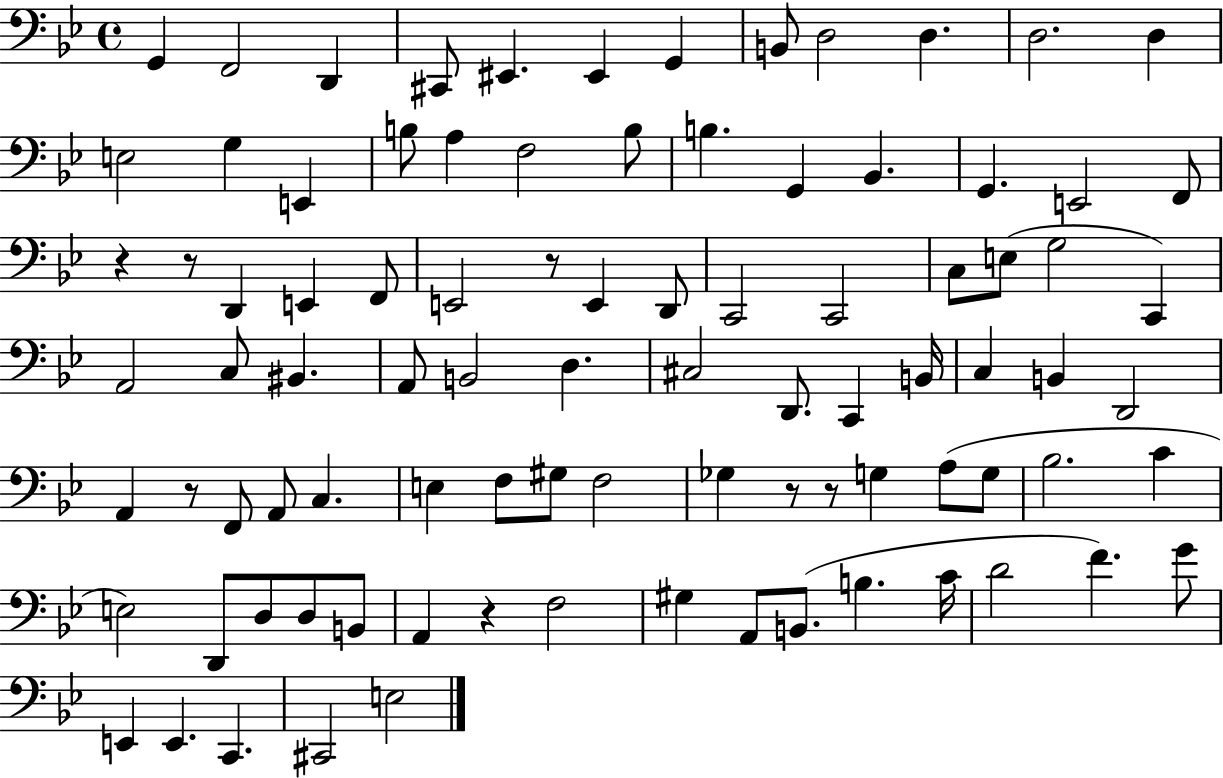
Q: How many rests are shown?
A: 7